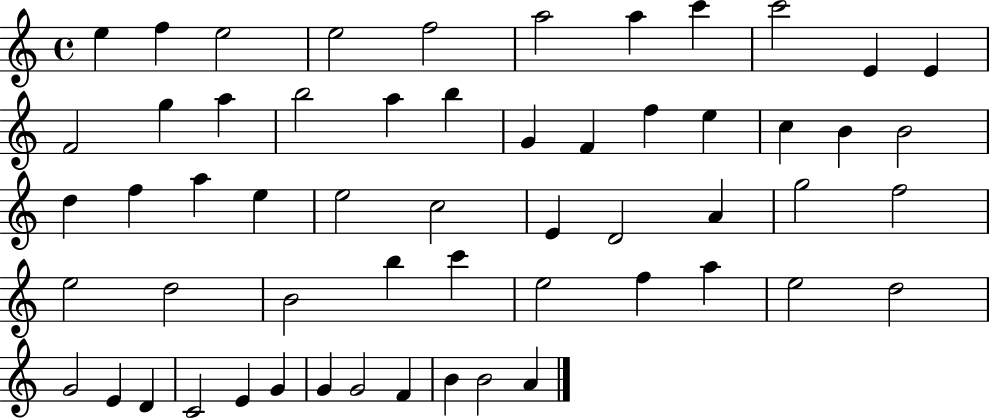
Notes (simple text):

E5/q F5/q E5/h E5/h F5/h A5/h A5/q C6/q C6/h E4/q E4/q F4/h G5/q A5/q B5/h A5/q B5/q G4/q F4/q F5/q E5/q C5/q B4/q B4/h D5/q F5/q A5/q E5/q E5/h C5/h E4/q D4/h A4/q G5/h F5/h E5/h D5/h B4/h B5/q C6/q E5/h F5/q A5/q E5/h D5/h G4/h E4/q D4/q C4/h E4/q G4/q G4/q G4/h F4/q B4/q B4/h A4/q